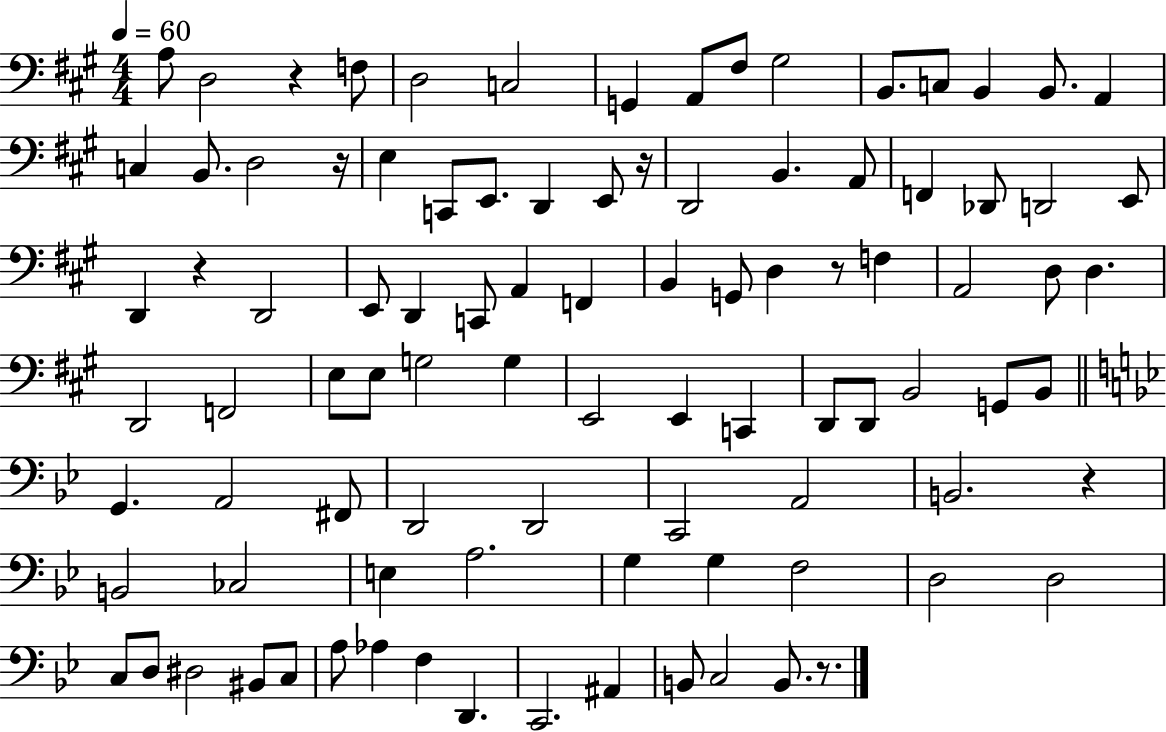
X:1
T:
M:4/4
L:1/8
Q:1/4=60
K:A clef=bass
A, D,4 z2 =F, | D,4 =C,4 | =G,,2 A,, F, ^G,4 | B,,3/2 =C, B,,2 B,,3/2 A,,2 |
=C,2 B,,3/2 D,4 z/2 | E,2 =C,, E,,3/2 D,,2 E,, z/2 | D,,4 B,,3 A,, | =F,,2 _D,, =D,,4 E,, |
D,,2 z2 D,,4 | E,, D,,2 =C,, A,,2 =F,,2 | B,,2 =G,, D,2 z =F,2 | A,,4 D, D,3 |
D,,4 =F,,4 | E, E, =G,4 =G,2 | E,,4 E,,2 =C,,2 | D,, D,, B,,4 =G,, B,, ||
K:Bb clef=bass
G,,3 A,,4 ^F,, | D,,4 D,,4 | C,,4 A,,4 | =B,,6 z2 |
=B,,4 _C,4 | =E,2 A,6 | G,2 G,2 F,4 | D,4 D,4 |
C, D, ^D,4 ^B,, C, | A, _A,2 F,2 D,,3 | C,,6 ^A,,2 | =B,, C,4 =B,,3/2 z3/2 |]